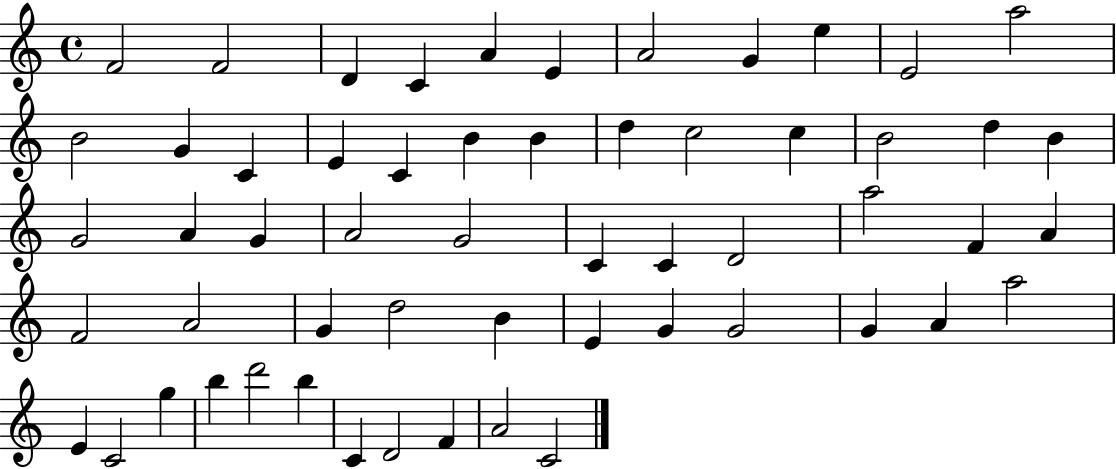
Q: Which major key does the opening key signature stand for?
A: C major